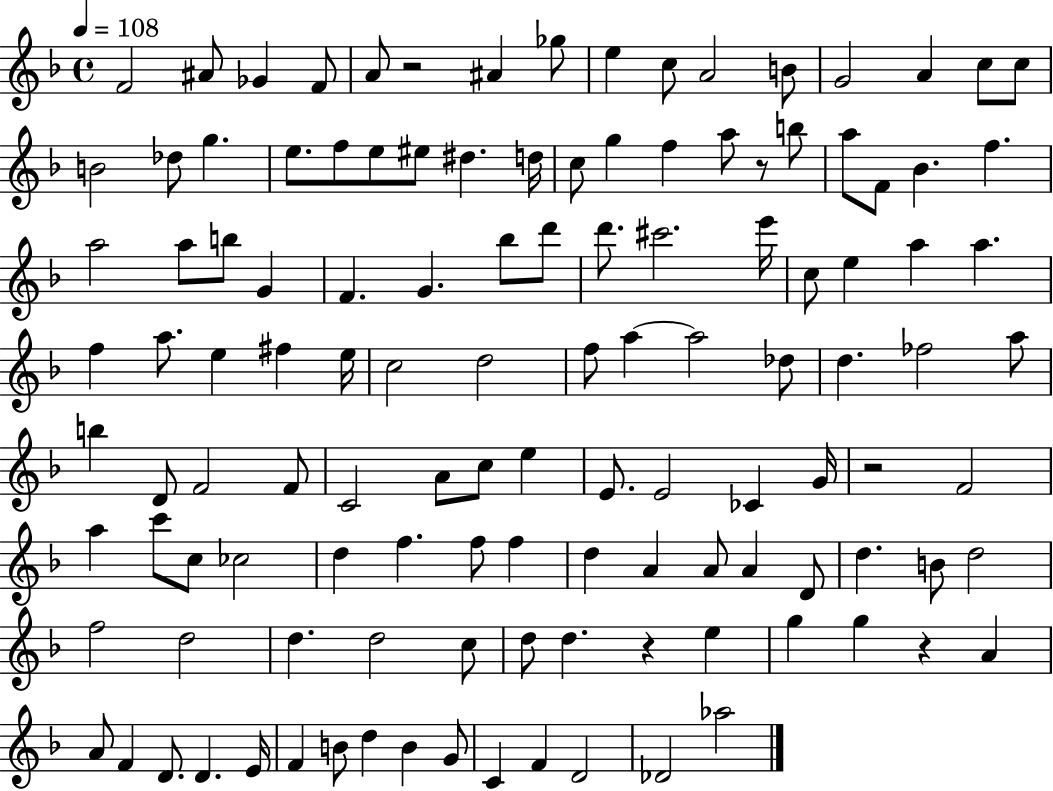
F4/h A#4/e Gb4/q F4/e A4/e R/h A#4/q Gb5/e E5/q C5/e A4/h B4/e G4/h A4/q C5/e C5/e B4/h Db5/e G5/q. E5/e. F5/e E5/e E#5/e D#5/q. D5/s C5/e G5/q F5/q A5/e R/e B5/e A5/e F4/e Bb4/q. F5/q. A5/h A5/e B5/e G4/q F4/q. G4/q. Bb5/e D6/e D6/e. C#6/h. E6/s C5/e E5/q A5/q A5/q. F5/q A5/e. E5/q F#5/q E5/s C5/h D5/h F5/e A5/q A5/h Db5/e D5/q. Fb5/h A5/e B5/q D4/e F4/h F4/e C4/h A4/e C5/e E5/q E4/e. E4/h Cb4/q G4/s R/h F4/h A5/q C6/e C5/e Cb5/h D5/q F5/q. F5/e F5/q D5/q A4/q A4/e A4/q D4/e D5/q. B4/e D5/h F5/h D5/h D5/q. D5/h C5/e D5/e D5/q. R/q E5/q G5/q G5/q R/q A4/q A4/e F4/q D4/e. D4/q. E4/s F4/q B4/e D5/q B4/q G4/e C4/q F4/q D4/h Db4/h Ab5/h